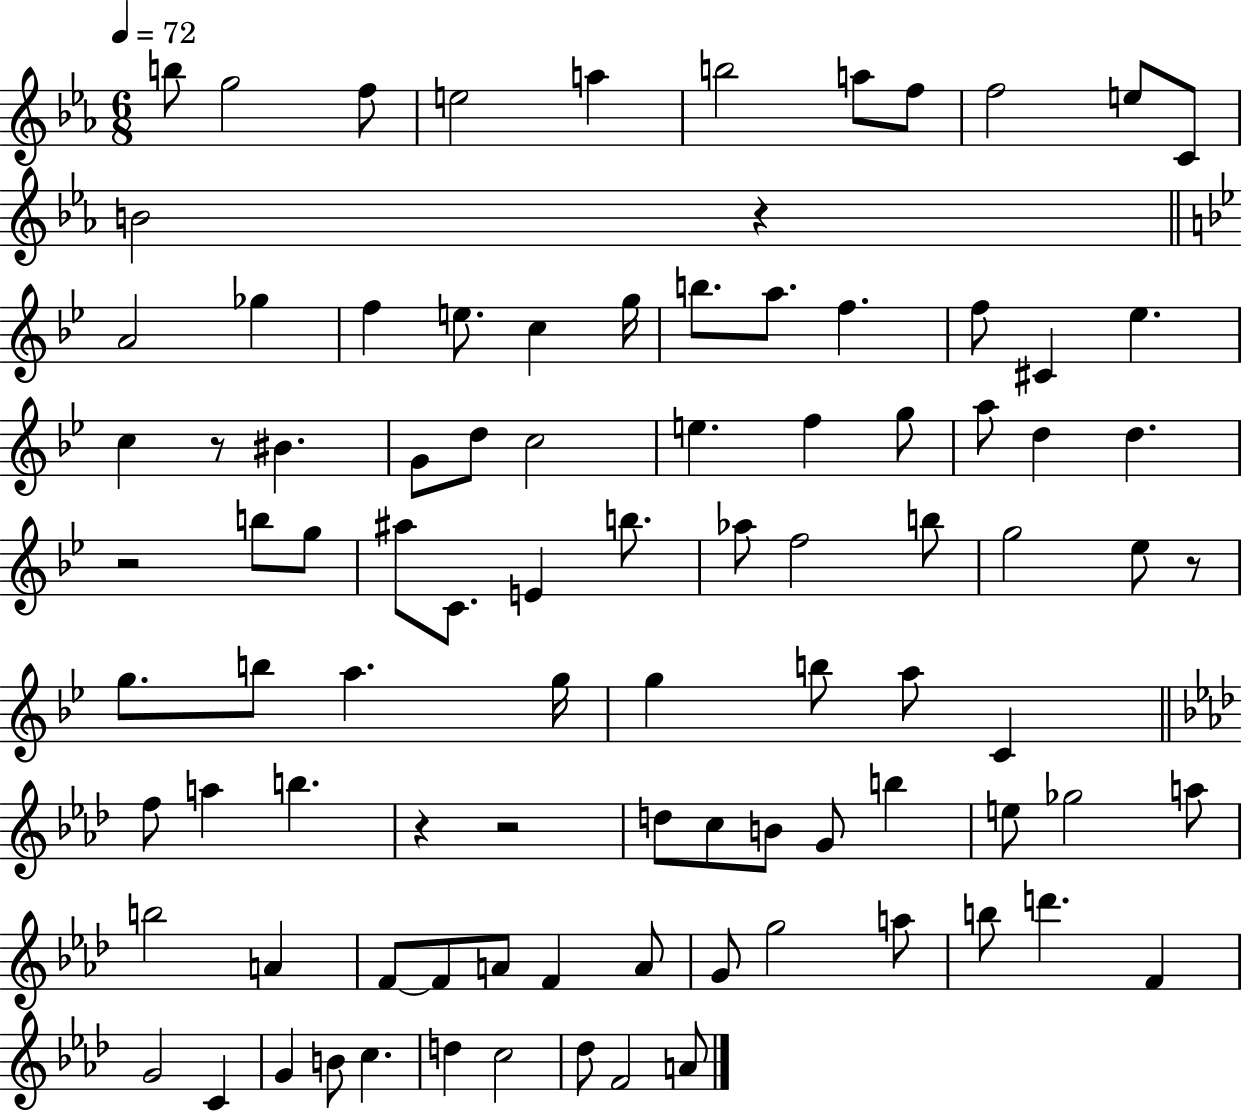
{
  \clef treble
  \numericTimeSignature
  \time 6/8
  \key ees \major
  \tempo 4 = 72
  b''8 g''2 f''8 | e''2 a''4 | b''2 a''8 f''8 | f''2 e''8 c'8 | \break b'2 r4 | \bar "||" \break \key g \minor a'2 ges''4 | f''4 e''8. c''4 g''16 | b''8. a''8. f''4. | f''8 cis'4 ees''4. | \break c''4 r8 bis'4. | g'8 d''8 c''2 | e''4. f''4 g''8 | a''8 d''4 d''4. | \break r2 b''8 g''8 | ais''8 c'8. e'4 b''8. | aes''8 f''2 b''8 | g''2 ees''8 r8 | \break g''8. b''8 a''4. g''16 | g''4 b''8 a''8 c'4 | \bar "||" \break \key f \minor f''8 a''4 b''4. | r4 r2 | d''8 c''8 b'8 g'8 b''4 | e''8 ges''2 a''8 | \break b''2 a'4 | f'8~ f'8 a'8 f'4 a'8 | g'8 g''2 a''8 | b''8 d'''4. f'4 | \break g'2 c'4 | g'4 b'8 c''4. | d''4 c''2 | des''8 f'2 a'8 | \break \bar "|."
}